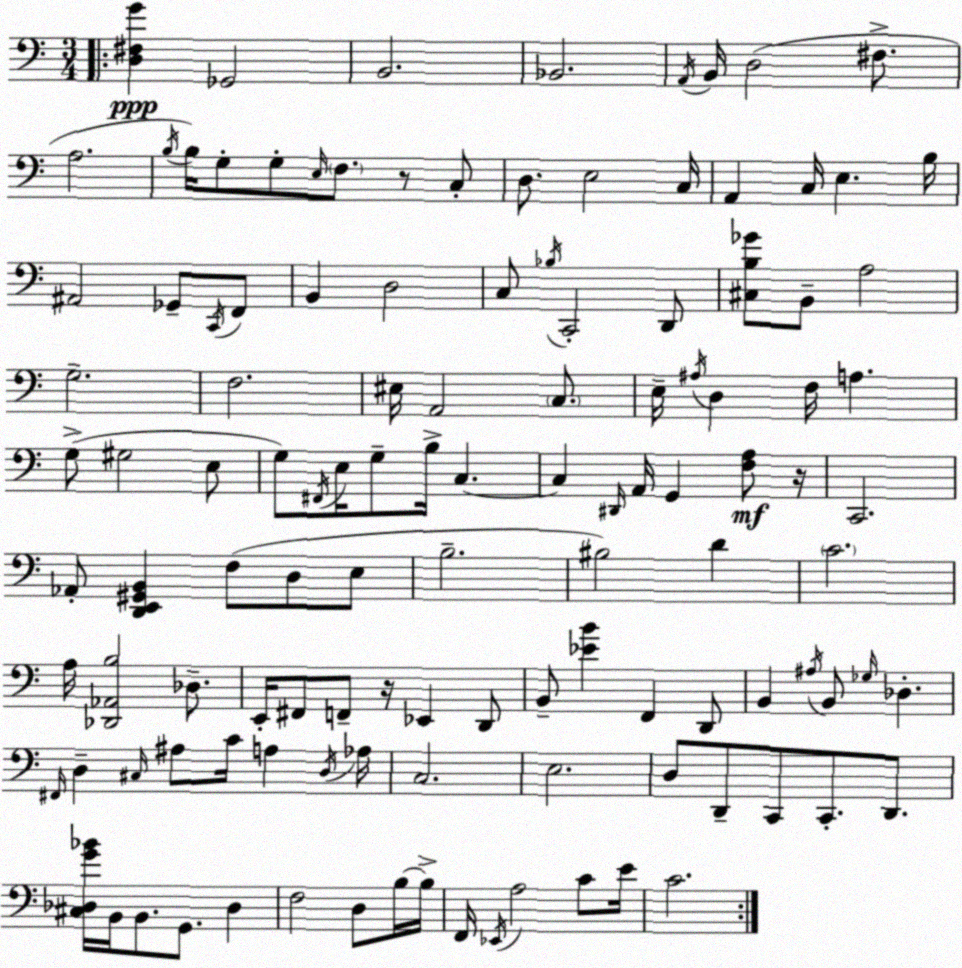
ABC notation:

X:1
T:
M:3/4
L:1/8
K:C clef=bass
|: !ppp![D,^F,G]2 _G,,4 | B,,6 | _B,,6 | {/A,,/2} B,,/2 (D,4 !accent!^F,3/2 |
A,6 | {/B,/2} B,/2) .G, .G, {E,/2} F,3/2 z .C, | D,3/2 E,4 C,/2 | A,,2 C,/2 E,3 B,/2 |
^A,,4 !tenuto!_G,, {/C,,/2} F,, | B,,2 D,4 | C, {/_B,/2} .C,,4 D,, | [^C,B,_G] !tenuto!B,, A,4 |
!tenuto!G,6 | F,6 | ^E,/2 A,,4 C,3/2 | !tenuto!E,/2 {/^A,/2} D,2 F,/2 =A,3 |
(!accent!G, ^G,4 E, | G,) {/^F,,/2} E,/2 !tenuto!G, !accent!B,/2 C,3- | C,2 {^D,,/2} A,,/2 G,,2 !mf![F,A,] z/2 | C,,6 |
._A,, [D,,E,,^G,,B,,]2 (F, D, E, | !tenuto!B,6 | ^B,4) D2 | C6 |
A,/2 [_D,,_A,,B,]4 !tenuto!_D,3/2 | .E,,/2 ^F,, !tenuto!=F,, z/2 _E,,2 D,, | !tenuto!B,, [_EB]2 F,,2 D,, | B,,2 {/^A,/2} B,, {_G,/2} ._D,3 |
{^F,,/2} !tenuto!D,2 {^C,/2} ^A, =C/2 =A,2 {/D,/2} _A,/2 | C,6 | E,6 | D, !tenuto!D,, C,, .C,,3/2 D,,3/2 |
[^C,_D,G_B]/2 =B,,/2 =B,,3/2 G,,3/2 _D,2 | F,4 D, B,/2- !accent!B,/2 | F,,/2 {/_E,,/2} A,4 C =E/2 | C6 :|